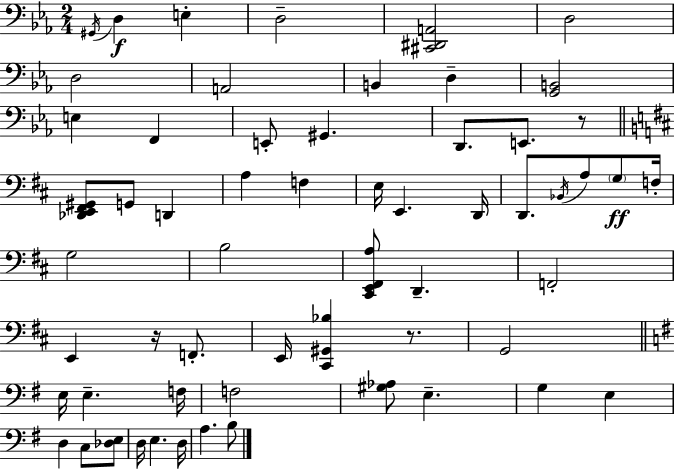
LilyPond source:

{
  \clef bass
  \numericTimeSignature
  \time 2/4
  \key ees \major
  \acciaccatura { gis,16 }\f d4 e4-. | d2-- | <cis, dis, a,>2 | d2 | \break d2 | a,2 | b,4 d4-- | <g, b,>2 | \break e4 f,4 | e,8-. gis,4. | d,8. e,8. r8 | \bar "||" \break \key d \major <des, e, fis, gis,>8 g,8 d,4 | a4 f4 | e16 e,4. d,16 | d,8. \acciaccatura { bes,16 } a8 \parenthesize g8\ff f16-. | \break g2 | b2 | <cis, e, fis, a>8 d,4.-- | f,2-. | \break e,4 r16 f,8.-. | e,16 <cis, gis, bes>4 r8. | g,2 | \bar "||" \break \key e \minor e16 e4.-- f16 | f2 | <gis aes>8 e4.-- | g4 e4 | \break d4 c8 <des e>8 | d16 e4. d16 | a4. b8 | \bar "|."
}